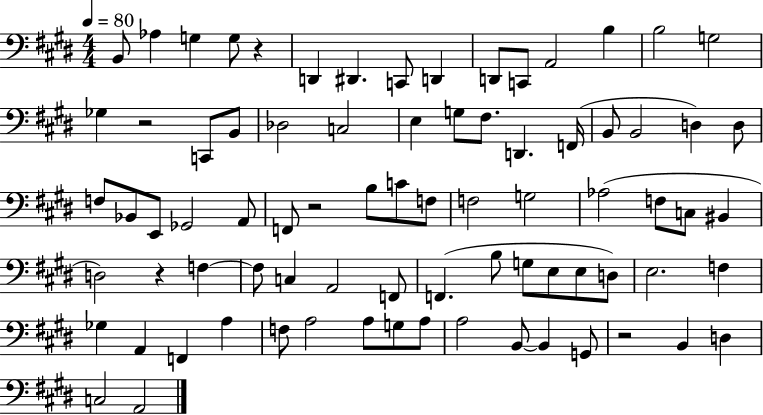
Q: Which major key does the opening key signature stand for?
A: E major